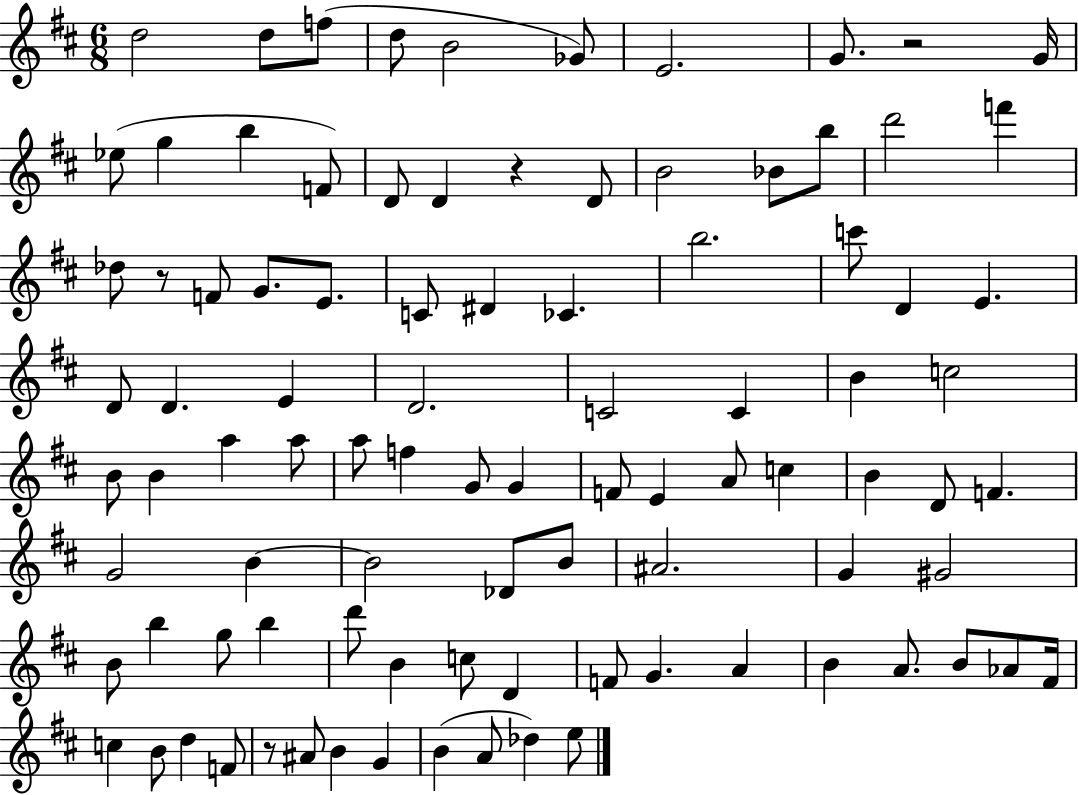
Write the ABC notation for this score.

X:1
T:
M:6/8
L:1/8
K:D
d4 d (=f | d B4 _G) | E6 | G3/2 z4 G/2 |
(_e g2 b2 =F) | D D2 z2 D | B4 _B =b | d'4 =f'2 |
_d z =F G3/2 E3/2 | =C ^D2 _C3 | b6 | =c' D2 E3 |
D D3 E2 | D6 | =C4 =C2 | B2 =c4 |
B B2 a2 a | a =f2 G G2 | =F E2 A =c2 | B2 D =F3 |
G4 B2- | B4 _D B | ^A6 | G2 ^G4 |
B b2 g b2 | d' B2 =c D2 | =F G3 A2 | B2 A3/2 B _A F/2 |
=c2 B d2 =F | z ^A B2 G2 | (B2 A _d2) e |]